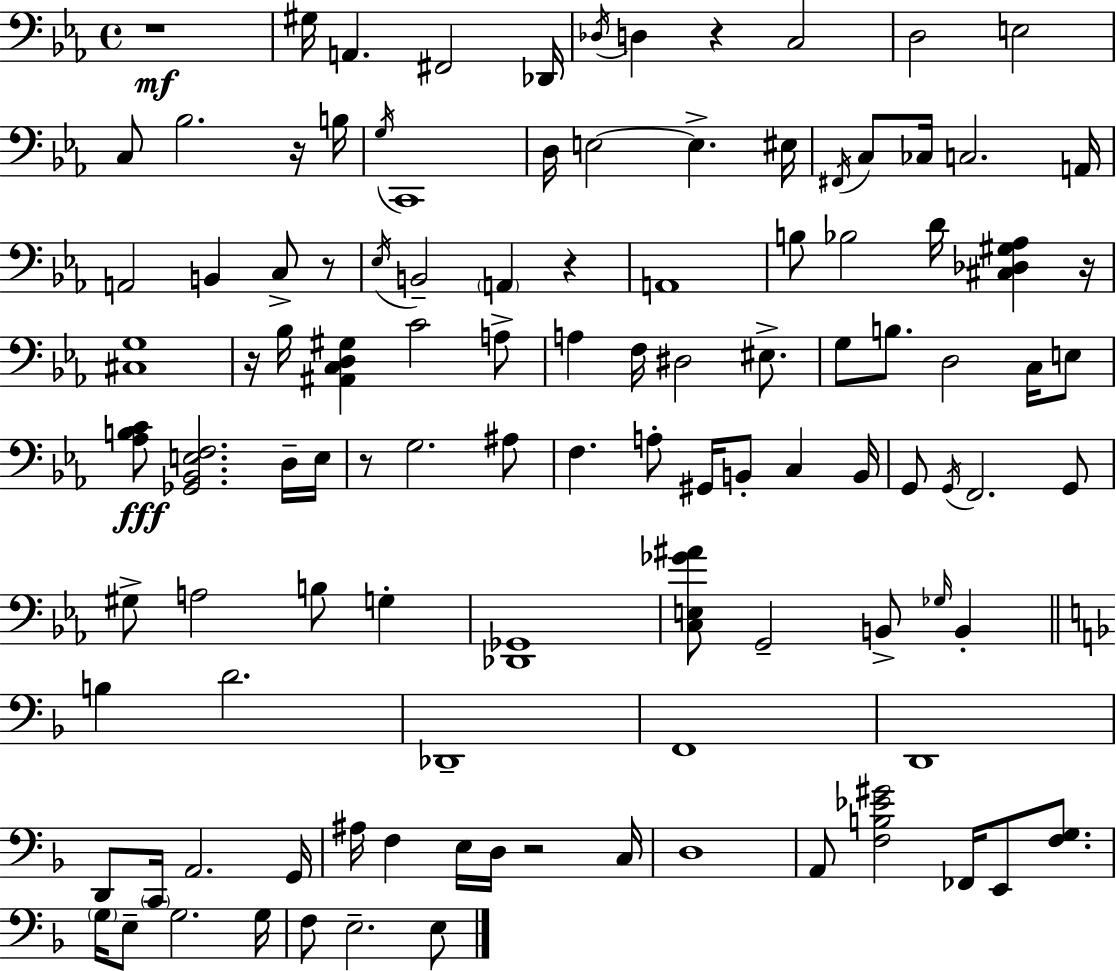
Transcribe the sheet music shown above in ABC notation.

X:1
T:
M:C
L:1/8
K:Cm clef=bass
!mf!z8 | ^G,/2 =A,,3 ^F,,4 _D,,/2 | {/_D,/2} =D,2 z2 C,4 | D,4 =E,4 |
C, B,6 z/2 =B,/2 | {/G,/2} C,,8 | D,/2 =E,4- !accent!=E,3 ^E,/2 | {/^F,,/2} C, _C,/2 =C,6 =A,,/2 |
=A,,4 =B,,2 !accent!C, z | {/E,/2} !tenuto!=B,,4 =A,,2 z2 | =A,,8 | =B, _B,4 D/2 [^C,_D,^G,A,]2 z/2 |
[^C,G,]8 | z/2 B,/2 [^A,,C,D,^G,]2 C4 !accent!=A, | =A,2 F,/2 ^D,4 !accent!^E,3/2 | G, =B,3/2 D,4 C,/2 =E, |
!fff![A,=B,C] [_G,,_B,,=E,F,]6 !tenuto!D,/2 =E,/2 | z G,6 ^A, | F,3 .=A, ^G,,/2 .=B,, C,2 =B,,/2 | G,, {/G,,/2} F,,6 G,, |
!accent!^G, =A,4 =B, .=G,2 | [_D,,_G,,]8 | [C,=E,_G^A] !tenuto!=G,,4 !accent!=B,, {_G,/2} .=B,,2 ||
K:Dm clef=bass
=B,2 D6 | !tenuto!_D,,8 | F,,8 | D,,8 |
D,, C,,/2 A,,6 G,,/2 | ^A,/2 F,2 E,/2 D,/2 z4 C,/2 | D,8 | A,, [F,=B,_E^G]4 _F,,/2 =E,, [=F,=G,]3/2 |
G,/2 !tenuto!E, G,6 G,/2 | F, !tenuto!E,6 E, |]